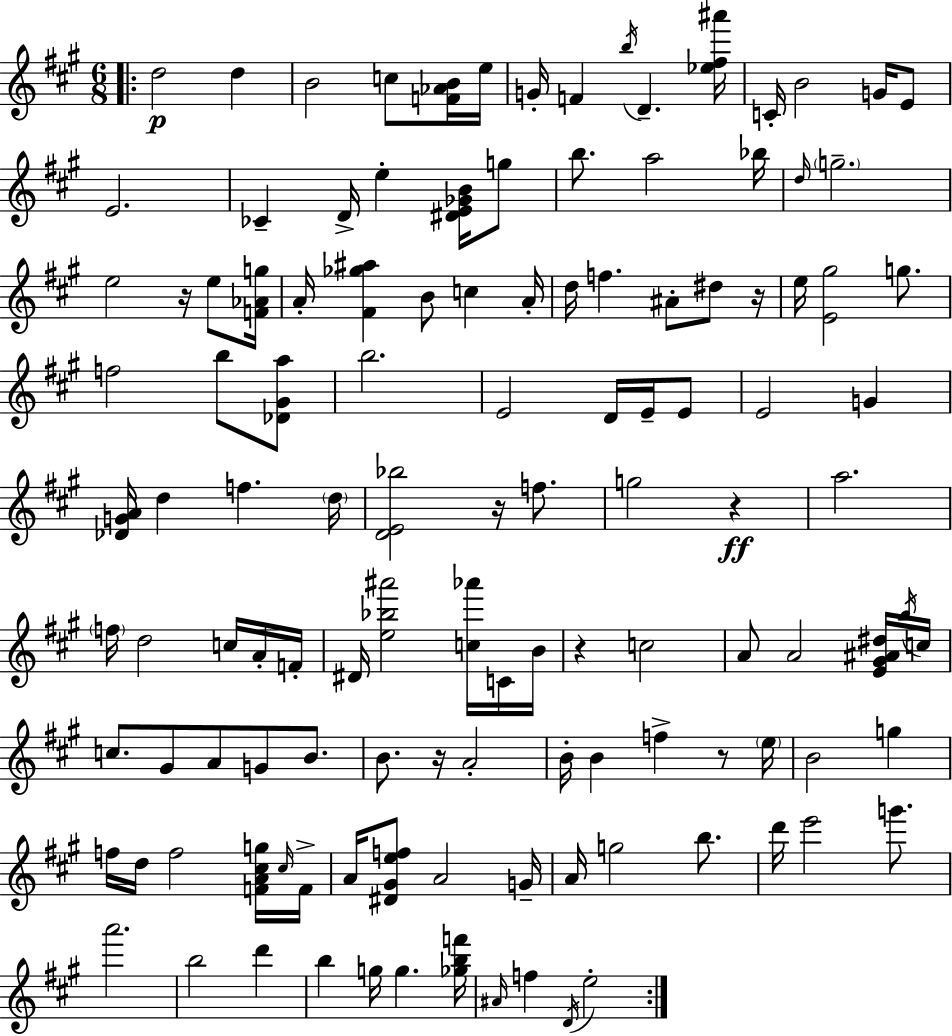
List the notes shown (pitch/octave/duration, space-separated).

D5/h D5/q B4/h C5/e [F4,Ab4,B4]/s E5/s G4/s F4/q {B5/s} D4/q. [Eb5,F#5,A#6]/s C4/s B4/h G4/s E4/e E4/h. Cb4/q D4/s E5/q [D#4,E4,Gb4,B4]/s G5/e B5/e. A5/h Bb5/s {D5/s} G5/h. E5/h R/s E5/e [F4,Ab4,G5]/s A4/s [F#4,Gb5,A#5]/q B4/e C5/q A4/s D5/s F5/q. A#4/e D#5/e R/s E5/s [E4,G#5]/h G5/e. F5/h B5/e [Db4,G#4,A5]/e B5/h. E4/h D4/s E4/s E4/e E4/h G4/q [Db4,G4,A4]/s D5/q F5/q. D5/s [D4,E4,Bb5]/h R/s F5/e. G5/h R/q A5/h. F5/s D5/h C5/s A4/s F4/s D#4/s [E5,Bb5,A#6]/h [C5,Ab6]/s C4/s B4/s R/q C5/h A4/e A4/h [E4,G#4,A#4,D#5]/s {B5/s} C5/s C5/e. G#4/e A4/e G4/e B4/e. B4/e. R/s A4/h B4/s B4/q F5/q R/e E5/s B4/h G5/q F5/s D5/s F5/h [F4,A4,C#5,G5]/s {C#5/s} F4/s A4/s [D#4,G#4,E5,F5]/e A4/h G4/s A4/s G5/h B5/e. D6/s E6/h G6/e. A6/h. B5/h D6/q B5/q G5/s G5/q. [Gb5,B5,F6]/s {A#4/s} F5/q {D4/s} E5/h